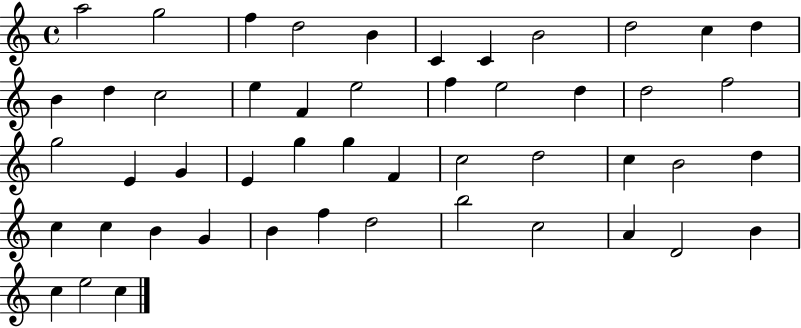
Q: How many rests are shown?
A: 0